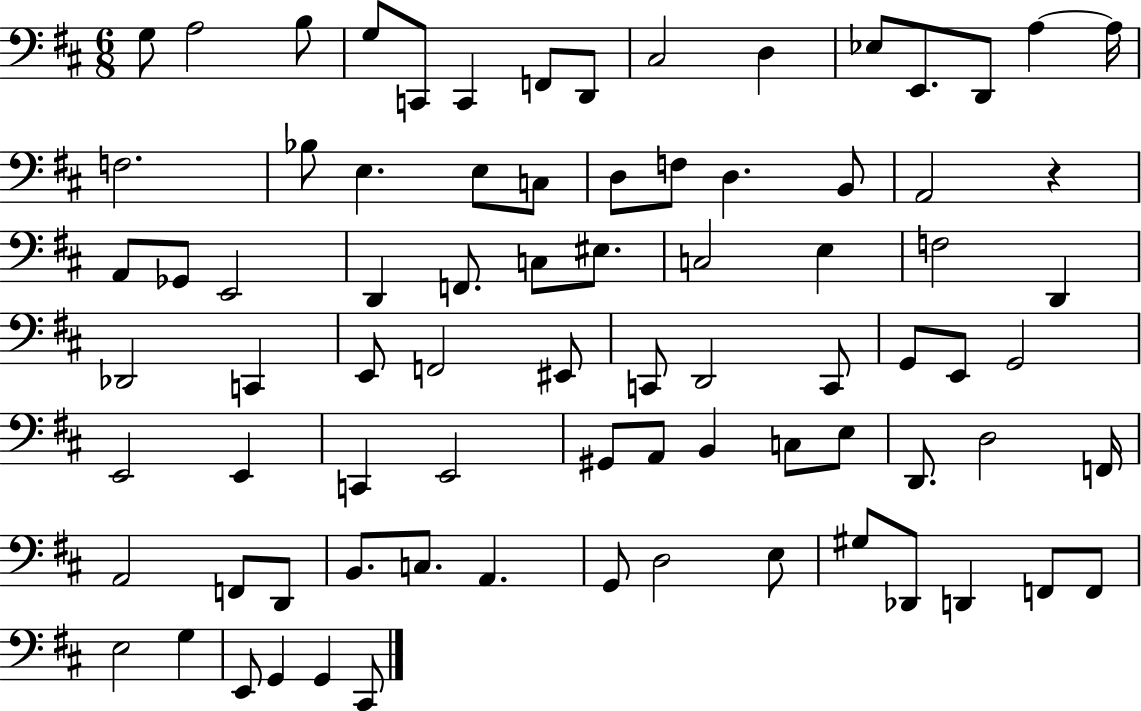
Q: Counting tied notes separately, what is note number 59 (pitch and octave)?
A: F2